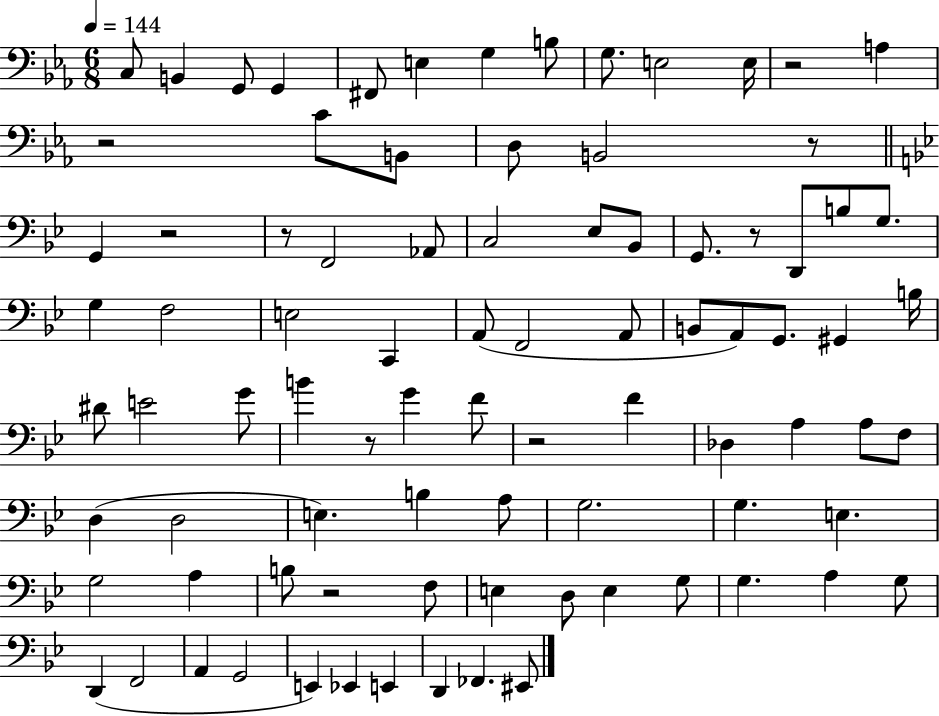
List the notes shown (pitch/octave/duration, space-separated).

C3/e B2/q G2/e G2/q F#2/e E3/q G3/q B3/e G3/e. E3/h E3/s R/h A3/q R/h C4/e B2/e D3/e B2/h R/e G2/q R/h R/e F2/h Ab2/e C3/h Eb3/e Bb2/e G2/e. R/e D2/e B3/e G3/e. G3/q F3/h E3/h C2/q A2/e F2/h A2/e B2/e A2/e G2/e. G#2/q B3/s D#4/e E4/h G4/e B4/q R/e G4/q F4/e R/h F4/q Db3/q A3/q A3/e F3/e D3/q D3/h E3/q. B3/q A3/e G3/h. G3/q. E3/q. G3/h A3/q B3/e R/h F3/e E3/q D3/e E3/q G3/e G3/q. A3/q G3/e D2/q F2/h A2/q G2/h E2/q Eb2/q E2/q D2/q Fb2/q. E#2/e